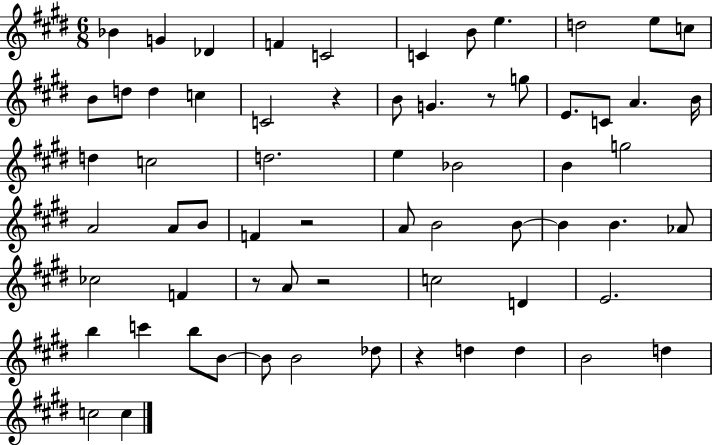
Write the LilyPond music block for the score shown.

{
  \clef treble
  \numericTimeSignature
  \time 6/8
  \key e \major
  bes'4 g'4 des'4 | f'4 c'2 | c'4 b'8 e''4. | d''2 e''8 c''8 | \break b'8 d''8 d''4 c''4 | c'2 r4 | b'8 g'4. r8 g''8 | e'8. c'8 a'4. b'16 | \break d''4 c''2 | d''2. | e''4 bes'2 | b'4 g''2 | \break a'2 a'8 b'8 | f'4 r2 | a'8 b'2 b'8~ | b'4 b'4. aes'8 | \break ces''2 f'4 | r8 a'8 r2 | c''2 d'4 | e'2. | \break b''4 c'''4 b''8 b'8~ | b'8 b'2 des''8 | r4 d''4 d''4 | b'2 d''4 | \break c''2 c''4 | \bar "|."
}